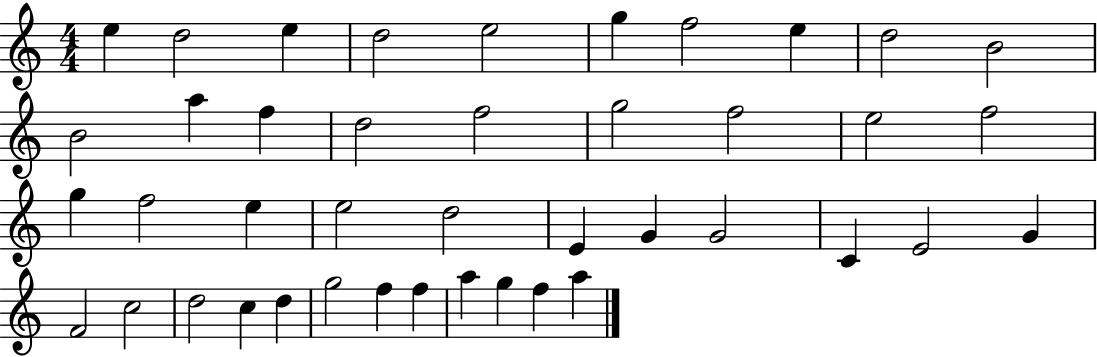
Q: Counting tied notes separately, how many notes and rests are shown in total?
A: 42